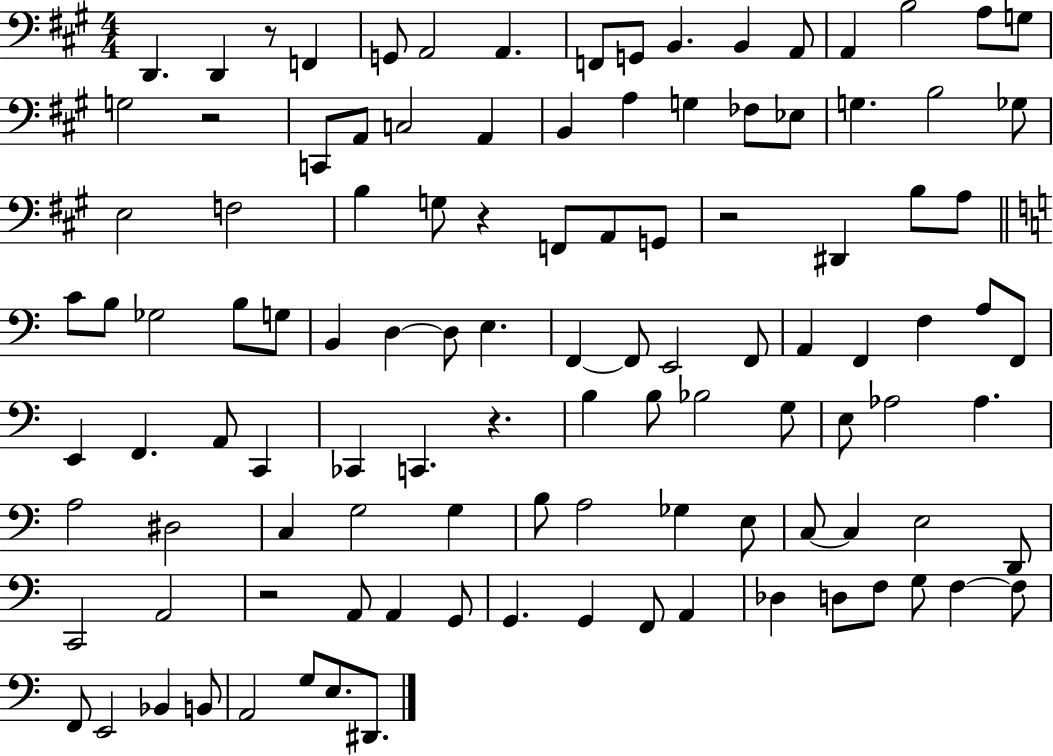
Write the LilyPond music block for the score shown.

{
  \clef bass
  \numericTimeSignature
  \time 4/4
  \key a \major
  d,4. d,4 r8 f,4 | g,8 a,2 a,4. | f,8 g,8 b,4. b,4 a,8 | a,4 b2 a8 g8 | \break g2 r2 | c,8 a,8 c2 a,4 | b,4 a4 g4 fes8 ees8 | g4. b2 ges8 | \break e2 f2 | b4 g8 r4 f,8 a,8 g,8 | r2 dis,4 b8 a8 | \bar "||" \break \key c \major c'8 b8 ges2 b8 g8 | b,4 d4~ d8 e4. | f,4~ f,8 e,2 f,8 | a,4 f,4 f4 a8 f,8 | \break e,4 f,4. a,8 c,4 | ces,4 c,4. r4. | b4 b8 bes2 g8 | e8 aes2 aes4. | \break a2 dis2 | c4 g2 g4 | b8 a2 ges4 e8 | c8~ c4 e2 d,8 | \break c,2 a,2 | r2 a,8 a,4 g,8 | g,4. g,4 f,8 a,4 | des4 d8 f8 g8 f4~ f8 | \break f,8 e,2 bes,4 b,8 | a,2 g8 e8. dis,8. | \bar "|."
}